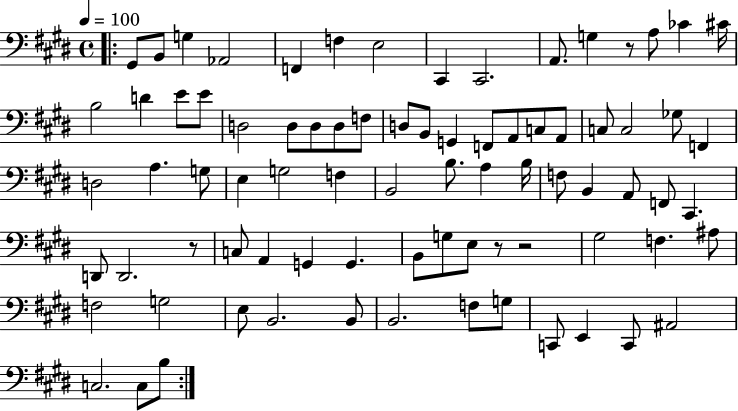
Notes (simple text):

G#2/e B2/e G3/q Ab2/h F2/q F3/q E3/h C#2/q C#2/h. A2/e. G3/q R/e A3/e Cb4/q C#4/s B3/h D4/q E4/e E4/e D3/h D3/e D3/e D3/e F3/e D3/e B2/e G2/q F2/e A2/e C3/e A2/e C3/e C3/h Gb3/e F2/q D3/h A3/q. G3/e E3/q G3/h F3/q B2/h B3/e. A3/q B3/s F3/e B2/q A2/e F2/e C#2/q. D2/e D2/h. R/e C3/e A2/q G2/q G2/q. B2/e G3/e E3/e R/e R/h G#3/h F3/q. A#3/e F3/h G3/h E3/e B2/h. B2/e B2/h. F3/e G3/e C2/e E2/q C2/e A#2/h C3/h. C3/e B3/e